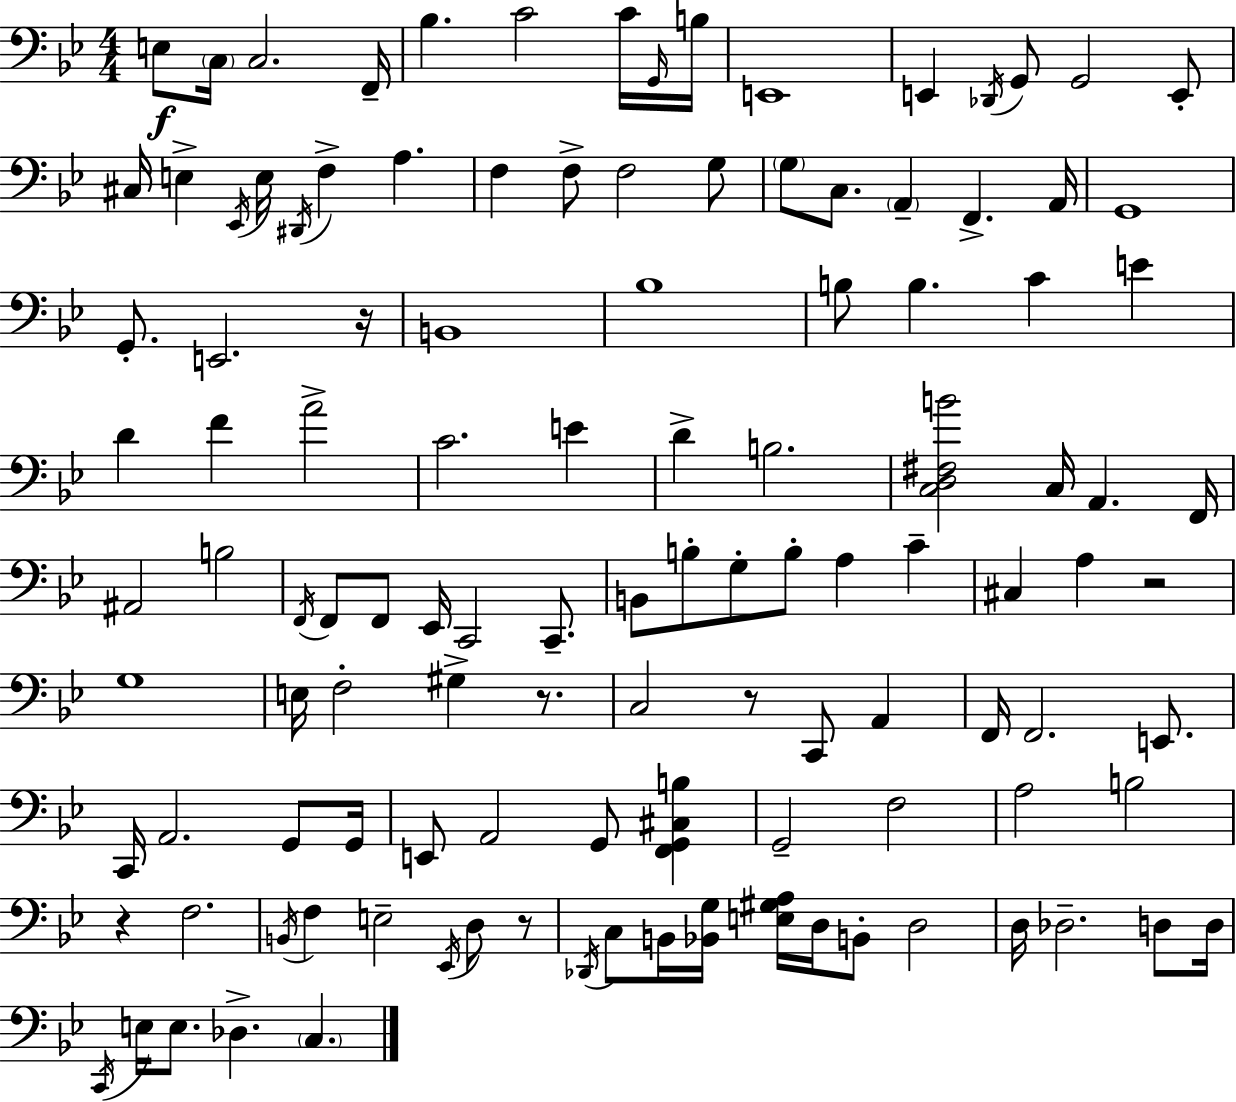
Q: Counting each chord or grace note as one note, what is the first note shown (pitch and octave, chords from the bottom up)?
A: E3